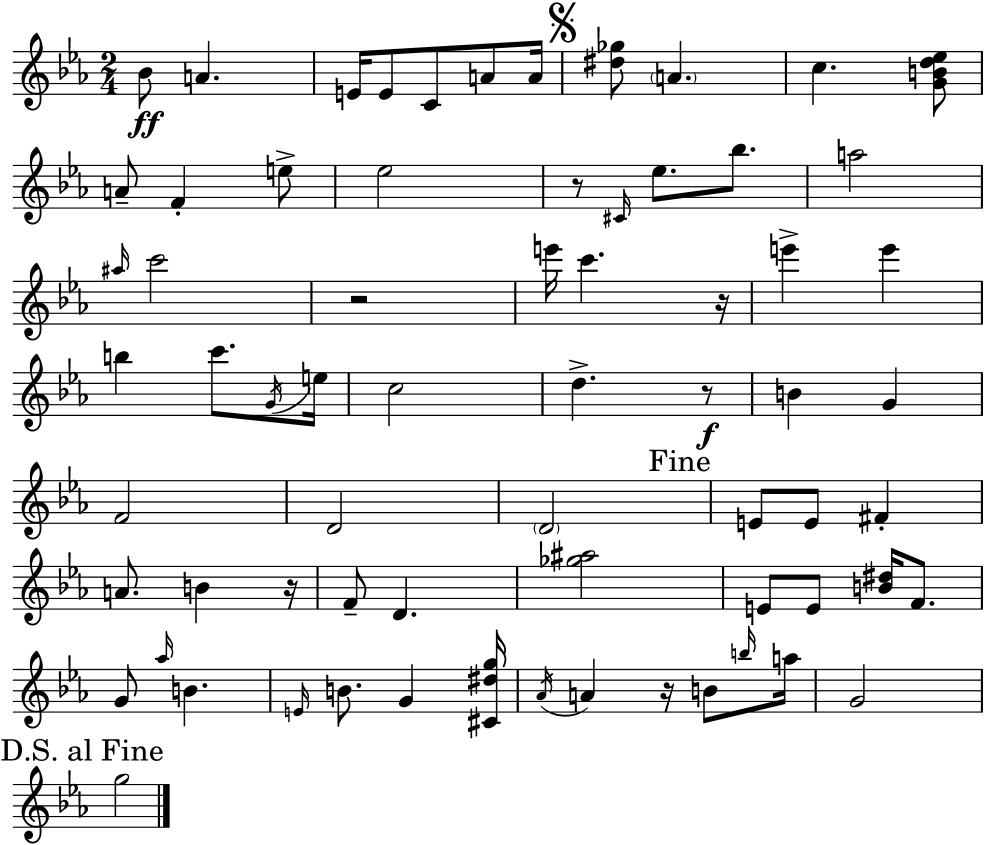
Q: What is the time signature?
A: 2/4